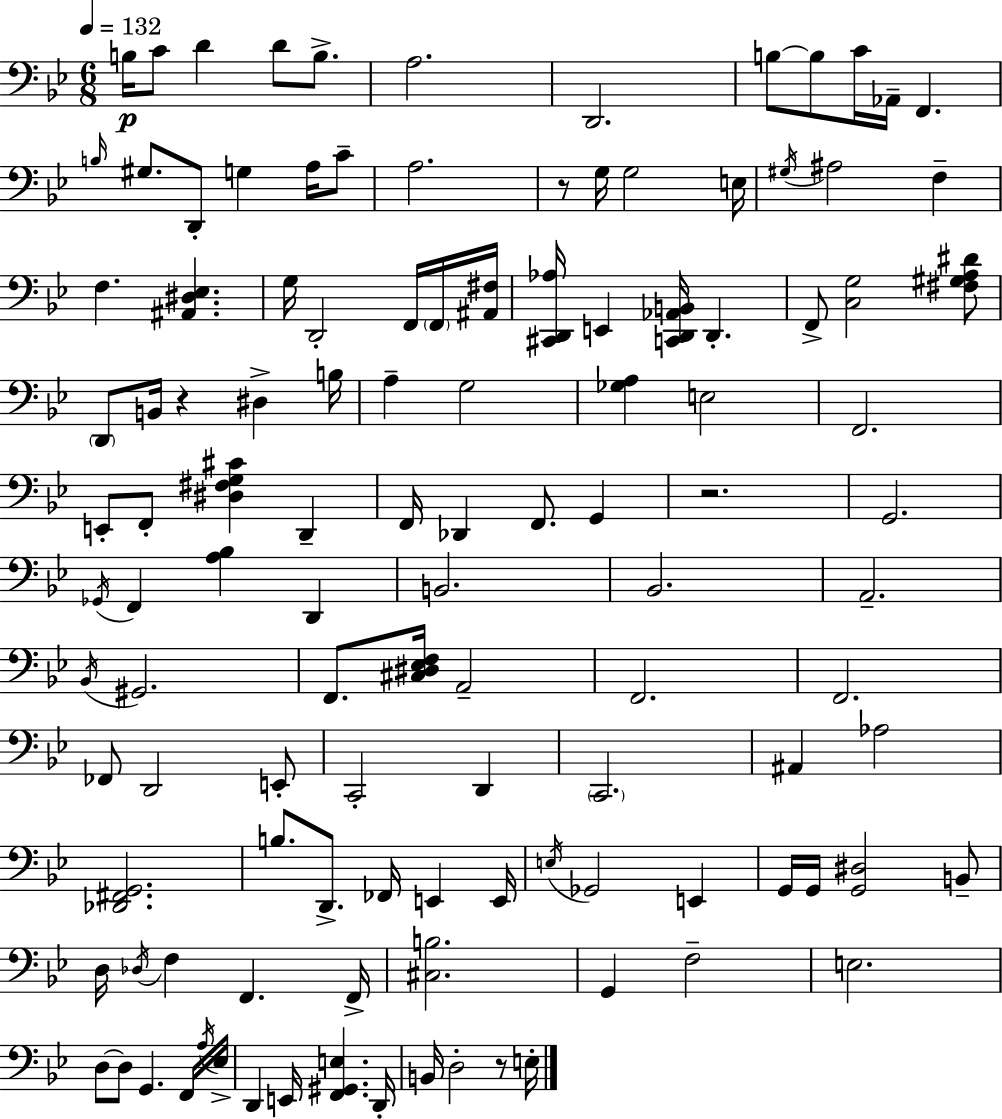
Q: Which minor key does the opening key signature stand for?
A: G minor